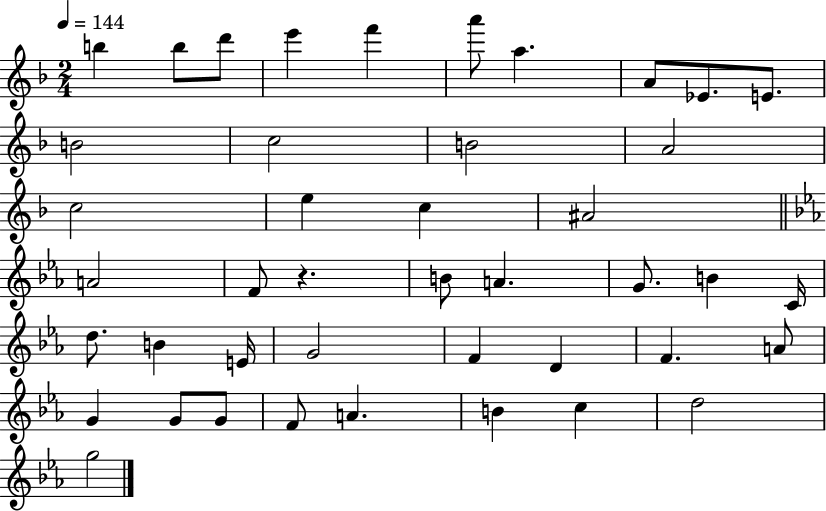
{
  \clef treble
  \numericTimeSignature
  \time 2/4
  \key f \major
  \tempo 4 = 144
  b''4 b''8 d'''8 | e'''4 f'''4 | a'''8 a''4. | a'8 ees'8. e'8. | \break b'2 | c''2 | b'2 | a'2 | \break c''2 | e''4 c''4 | ais'2 | \bar "||" \break \key ees \major a'2 | f'8 r4. | b'8 a'4. | g'8. b'4 c'16 | \break d''8. b'4 e'16 | g'2 | f'4 d'4 | f'4. a'8 | \break g'4 g'8 g'8 | f'8 a'4. | b'4 c''4 | d''2 | \break g''2 | \bar "|."
}